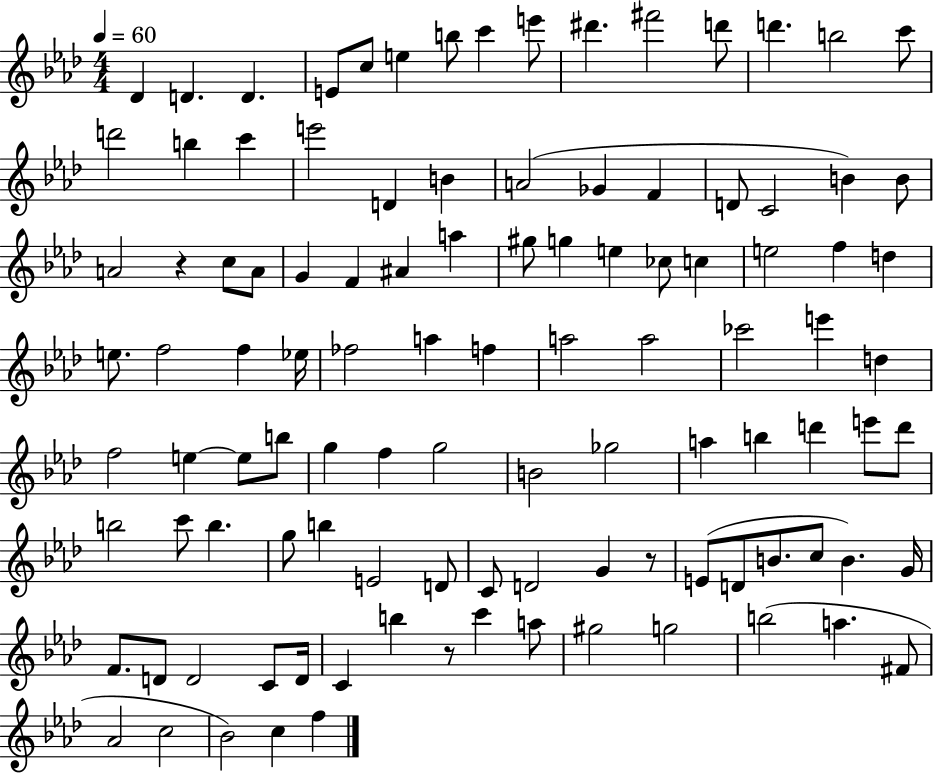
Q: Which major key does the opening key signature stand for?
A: Ab major